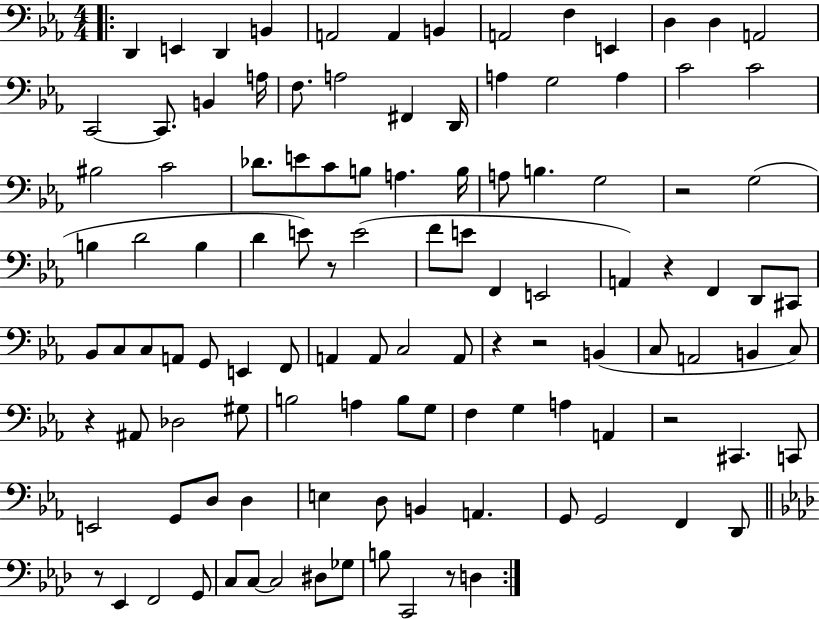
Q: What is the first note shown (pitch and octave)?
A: D2